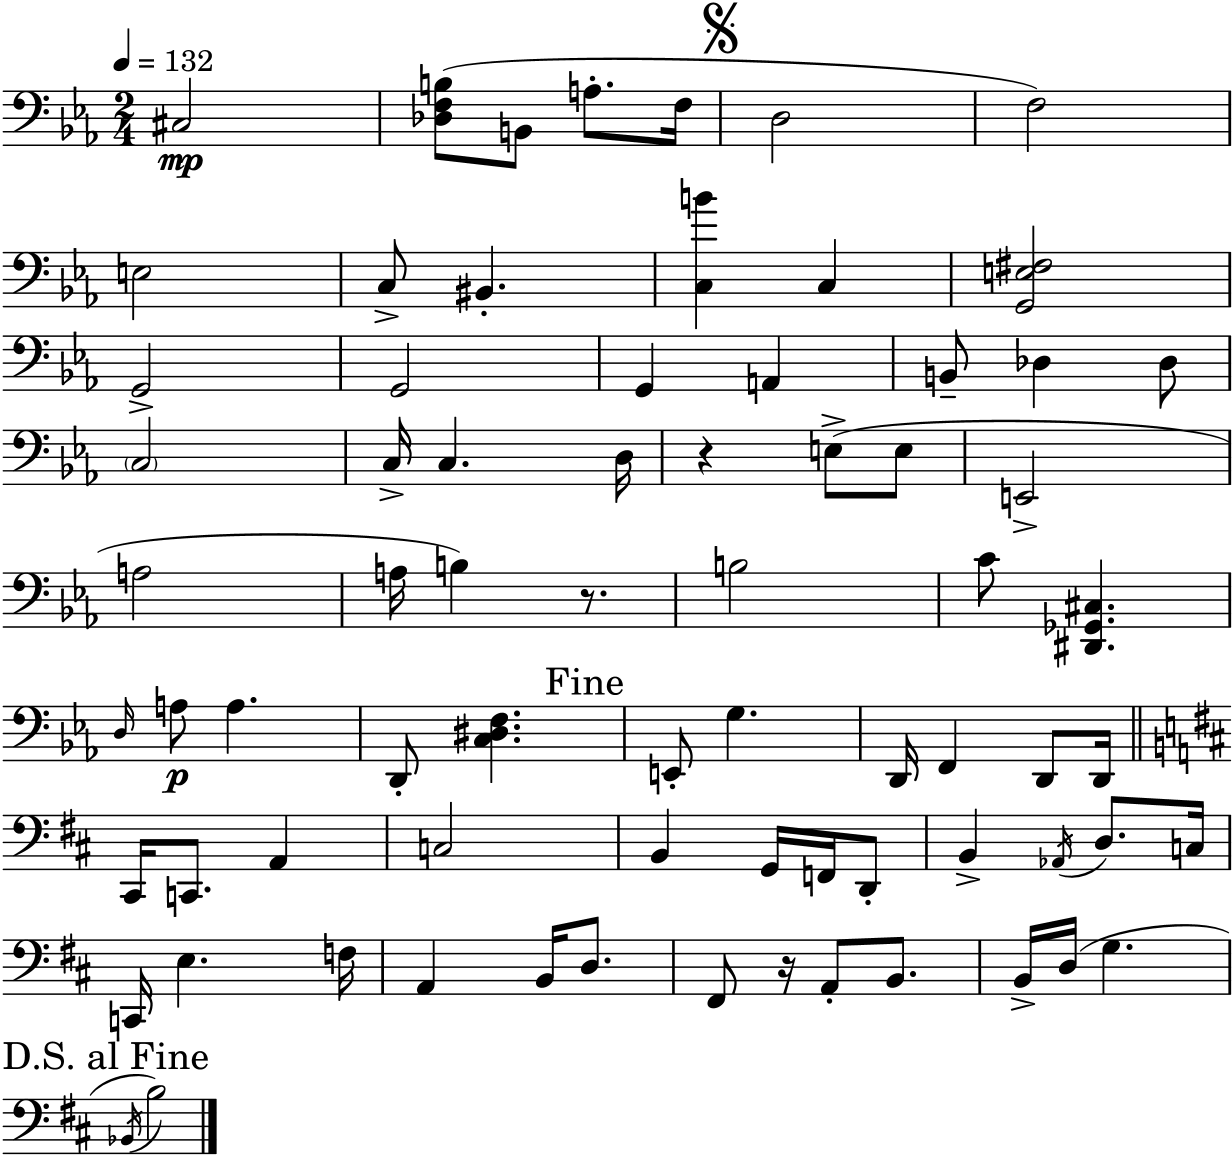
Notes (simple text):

C#3/h [Db3,F3,B3]/e B2/e A3/e. F3/s D3/h F3/h E3/h C3/e B#2/q. [C3,B4]/q C3/q [G2,E3,F#3]/h G2/h G2/h G2/q A2/q B2/e Db3/q Db3/e C3/h C3/s C3/q. D3/s R/q E3/e E3/e E2/h A3/h A3/s B3/q R/e. B3/h C4/e [D#2,Gb2,C#3]/q. {D3/s} A3/e A3/q. D2/e [C3,D#3,F3]/q. E2/e G3/q. D2/s F2/q D2/e D2/s C#2/s C2/e. A2/q C3/h B2/q G2/s F2/s D2/e B2/q {Ab2/s} D3/e. C3/s C2/s E3/q. F3/s A2/q B2/s D3/e. F#2/e R/s A2/e B2/e. B2/s D3/s G3/q. {Bb2/s} B3/h